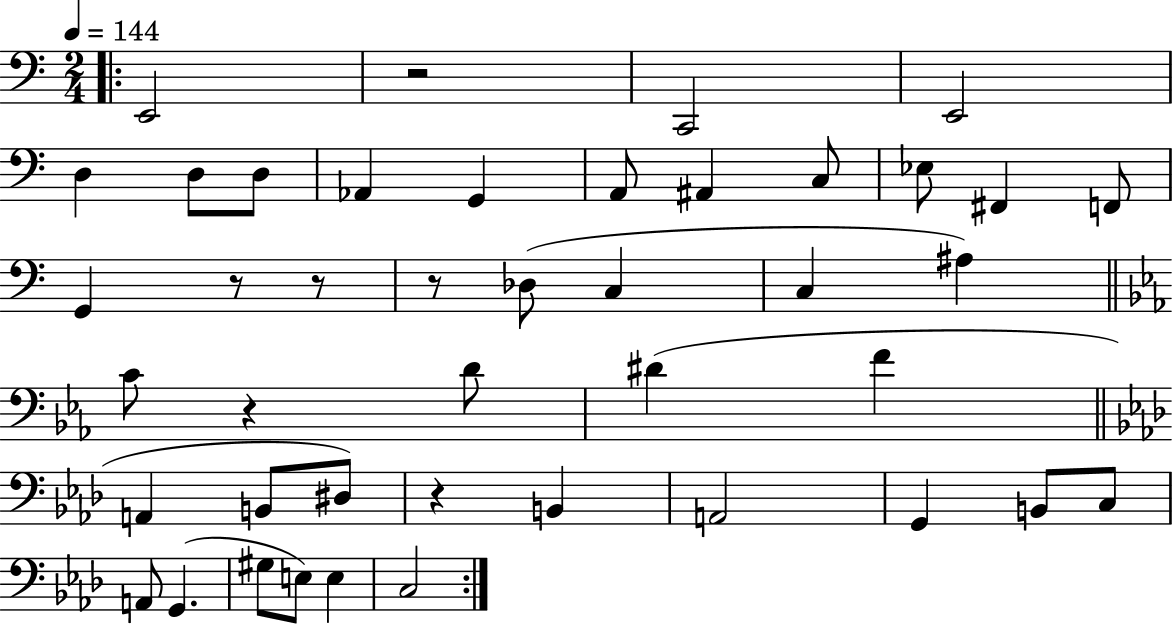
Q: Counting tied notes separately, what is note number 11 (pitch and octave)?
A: C3